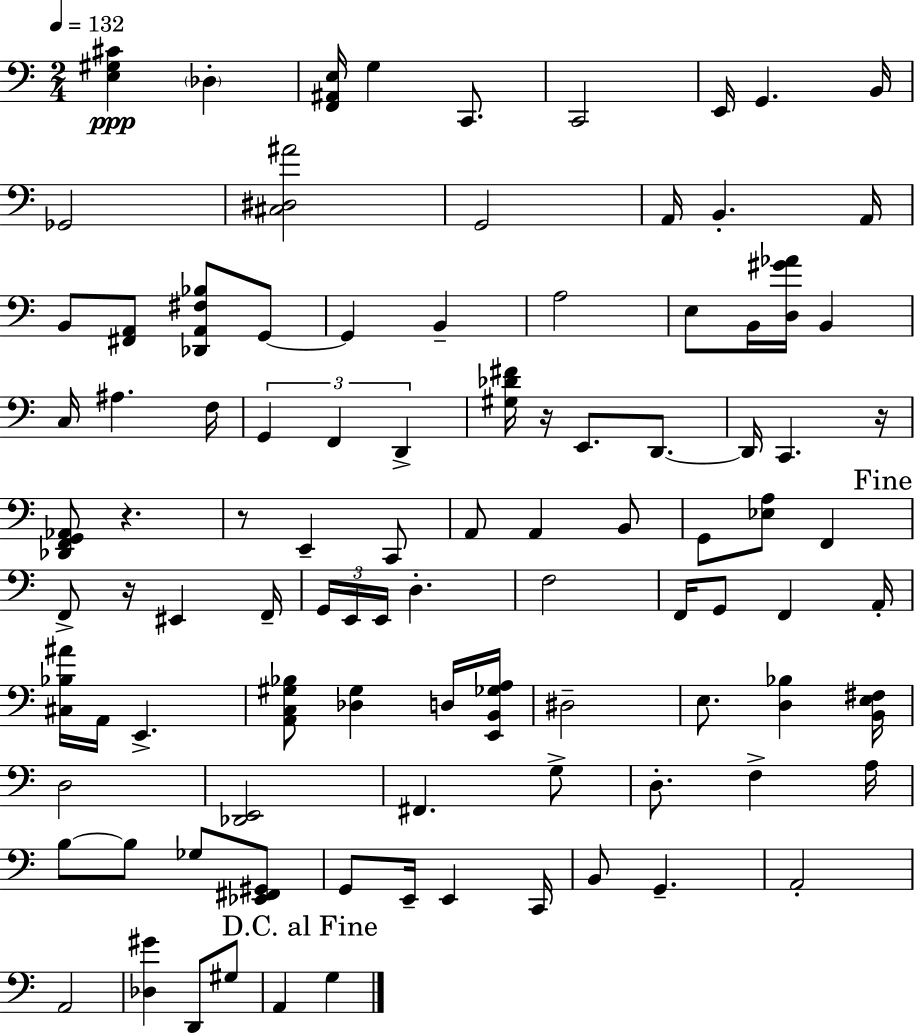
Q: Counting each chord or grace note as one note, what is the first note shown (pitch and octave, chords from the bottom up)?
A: [E3,G#3,C#4]